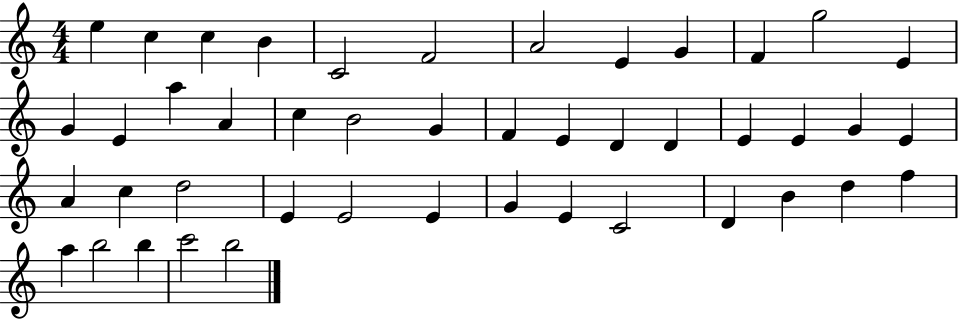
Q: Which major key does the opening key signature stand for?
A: C major